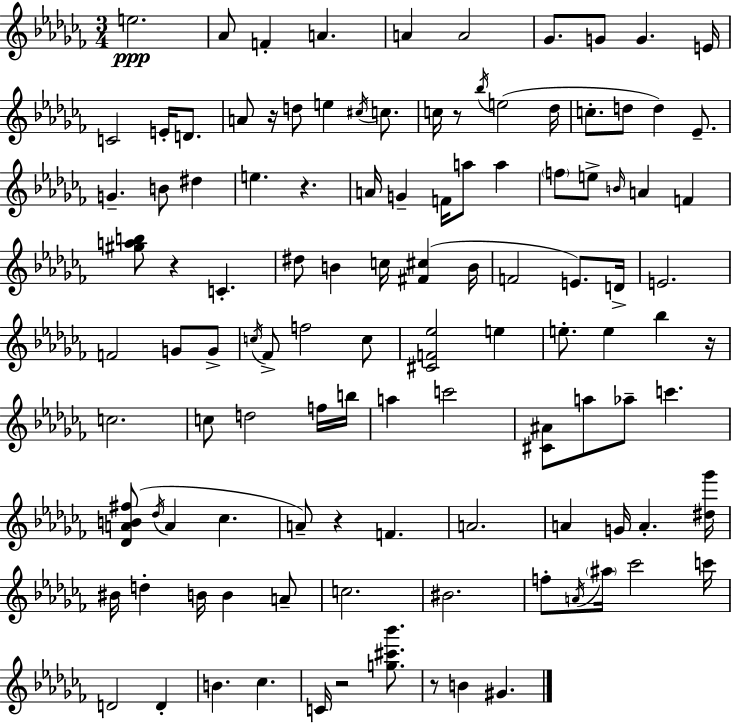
E5/h. Ab4/e F4/q A4/q. A4/q A4/h Gb4/e. G4/e G4/q. E4/s C4/h E4/s D4/e. A4/e R/s D5/e E5/q {C#5/s} C5/e. C5/s R/e {Bb5/s} E5/h Db5/s C5/e. D5/e D5/q Eb4/e. G4/q. B4/e D#5/q E5/q. R/q. A4/s G4/q F4/s A5/e A5/q F5/e E5/e {B4/s} A4/q F4/q [G#5,A5,B5]/e R/q C4/q. D#5/e B4/q C5/s [F#4,C#5]/q B4/s F4/h E4/e. D4/s E4/h. F4/h G4/e G4/e {C5/s} Fb4/e F5/h C5/e [C#4,F4,Eb5]/h E5/q E5/e. E5/q Bb5/q R/s C5/h. C5/e D5/h F5/s B5/s A5/q C6/h [C#4,A#4]/e A5/e Ab5/e C6/q. [Db4,A4,B4,F#5]/e {Db5/s} A4/q Cb5/q. A4/e R/q F4/q. A4/h. A4/q G4/s A4/q. [D#5,Gb6]/s B#4/s D5/q B4/s B4/q A4/e C5/h. B#4/h. F5/e {A4/s} A#5/s Cb6/h C6/s D4/h D4/q B4/q. Cb5/q. C4/s R/h [G5,C#6,Bb6]/e. R/e B4/q G#4/q.